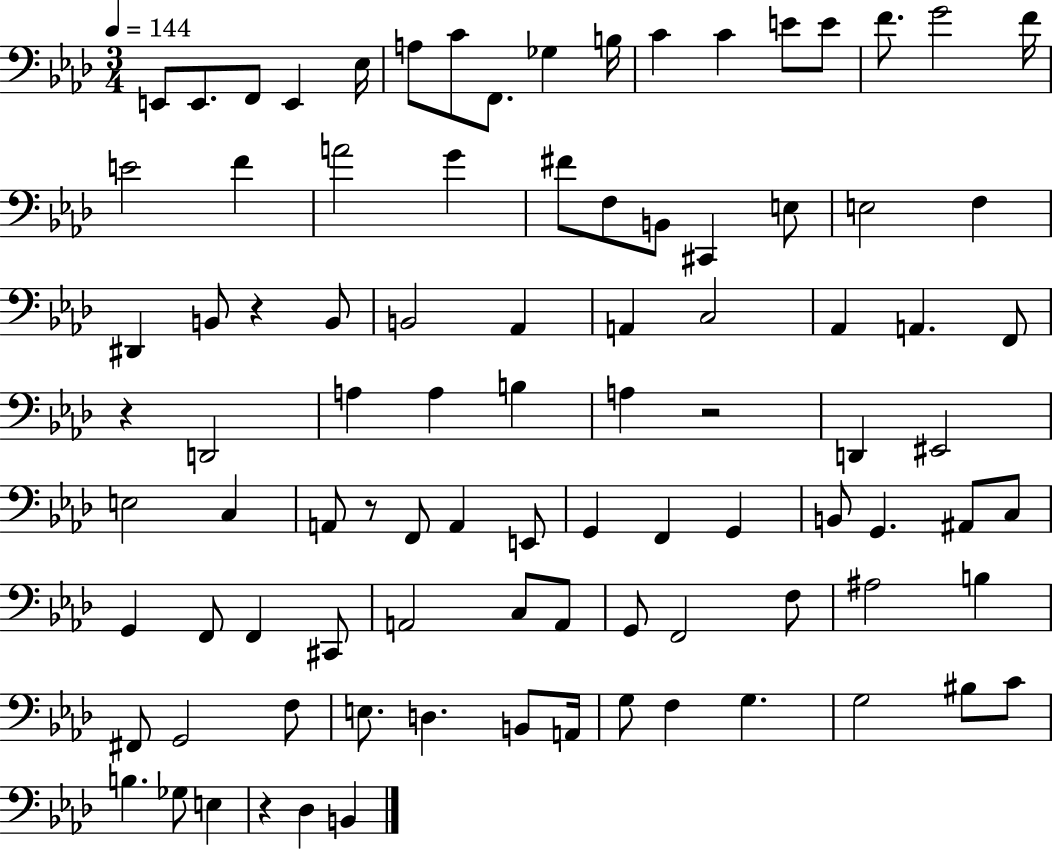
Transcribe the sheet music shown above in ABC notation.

X:1
T:
M:3/4
L:1/8
Q:1/4=144
K:Ab clef=bass
=E,, =E,,3/2 F,, =E,,2 _E,/2 | =A, C F,,3/2 _G,2 =B,/2 | C2 C2 =E =E | F3/2 G4 F/2 |
=E4 F2 | =A4 G2 | ^F =F, =B,, ^C,,2 =E, | =E,4 F,2 |
^D,,2 =B,, z2 =B,, | =B,,4 A,,2 | =A,,2 C,4 | A,,2 =A,,3 F,, |
z2 =D,,4 | =A,2 =A,2 =B,2 | =A,2 z4 | =D,,2 ^E,,4 |
=E,4 C,2 | =A,, z F,, =A,,2 =E,, | G,,2 F,,2 G,,2 | =B,, G,,3 ^A,, C, |
G,,2 F,, F,,2 ^C,, | =A,,4 C, =A,, | G,, F,,4 F, | ^A,4 =B,2 |
^F,, G,,4 =F, | =E,3/2 =D,3 =B,, =A,,/2 | G, F,2 G,3 | G,4 ^B, C |
=B,3 _G, =E,2 | z2 D,2 =B,,2 |]